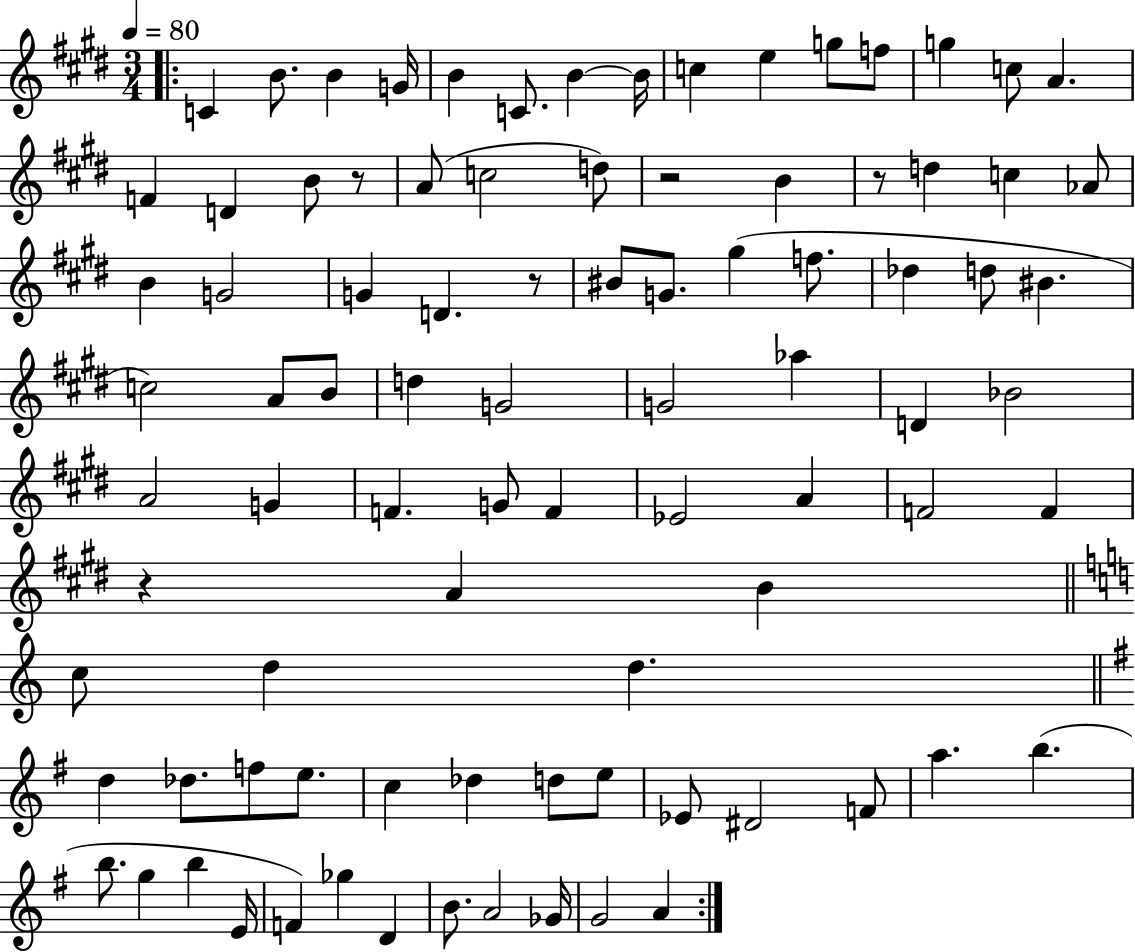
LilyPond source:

{
  \clef treble
  \numericTimeSignature
  \time 3/4
  \key e \major
  \tempo 4 = 80
  \repeat volta 2 { \bar ".|:" c'4 b'8. b'4 g'16 | b'4 c'8. b'4~ b'16 | c''4 e''4 g''8 f''8 | g''4 c''8 a'4. | \break f'4 d'4 b'8 r8 | a'8( c''2 d''8) | r2 b'4 | r8 d''4 c''4 aes'8 | \break b'4 g'2 | g'4 d'4. r8 | bis'8 g'8. gis''4( f''8. | des''4 d''8 bis'4. | \break c''2) a'8 b'8 | d''4 g'2 | g'2 aes''4 | d'4 bes'2 | \break a'2 g'4 | f'4. g'8 f'4 | ees'2 a'4 | f'2 f'4 | \break r4 a'4 b'4 | \bar "||" \break \key c \major c''8 d''4 d''4. | \bar "||" \break \key g \major d''4 des''8. f''8 e''8. | c''4 des''4 d''8 e''8 | ees'8 dis'2 f'8 | a''4. b''4.( | \break b''8. g''4 b''4 e'16 | f'4) ges''4 d'4 | b'8. a'2 ges'16 | g'2 a'4 | \break }
}